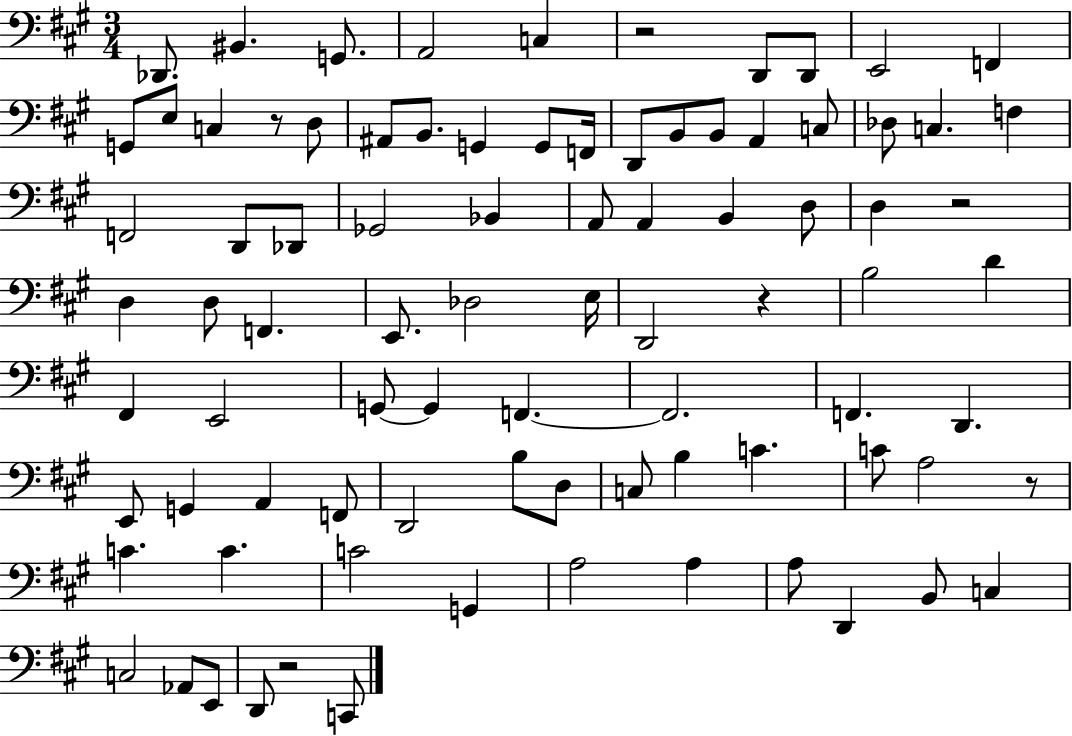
{
  \clef bass
  \numericTimeSignature
  \time 3/4
  \key a \major
  des,8. bis,4. g,8. | a,2 c4 | r2 d,8 d,8 | e,2 f,4 | \break g,8 e8 c4 r8 d8 | ais,8 b,8. g,4 g,8 f,16 | d,8 b,8 b,8 a,4 c8 | des8 c4. f4 | \break f,2 d,8 des,8 | ges,2 bes,4 | a,8 a,4 b,4 d8 | d4 r2 | \break d4 d8 f,4. | e,8. des2 e16 | d,2 r4 | b2 d'4 | \break fis,4 e,2 | g,8~ g,4 f,4.~ | f,2. | f,4. d,4. | \break e,8 g,4 a,4 f,8 | d,2 b8 d8 | c8 b4 c'4. | c'8 a2 r8 | \break c'4. c'4. | c'2 g,4 | a2 a4 | a8 d,4 b,8 c4 | \break c2 aes,8 e,8 | d,8 r2 c,8 | \bar "|."
}